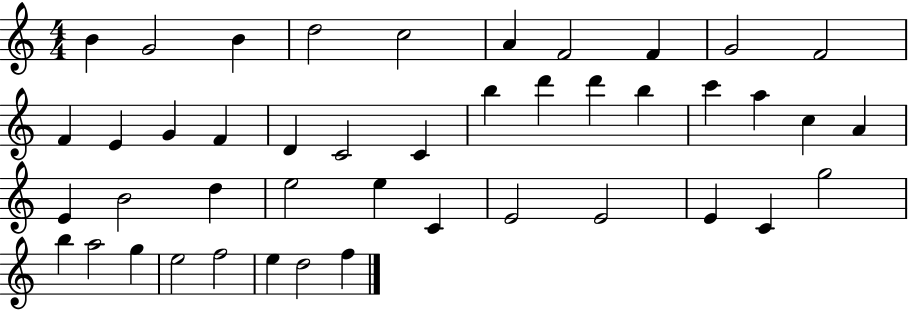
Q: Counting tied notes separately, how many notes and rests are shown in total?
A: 44